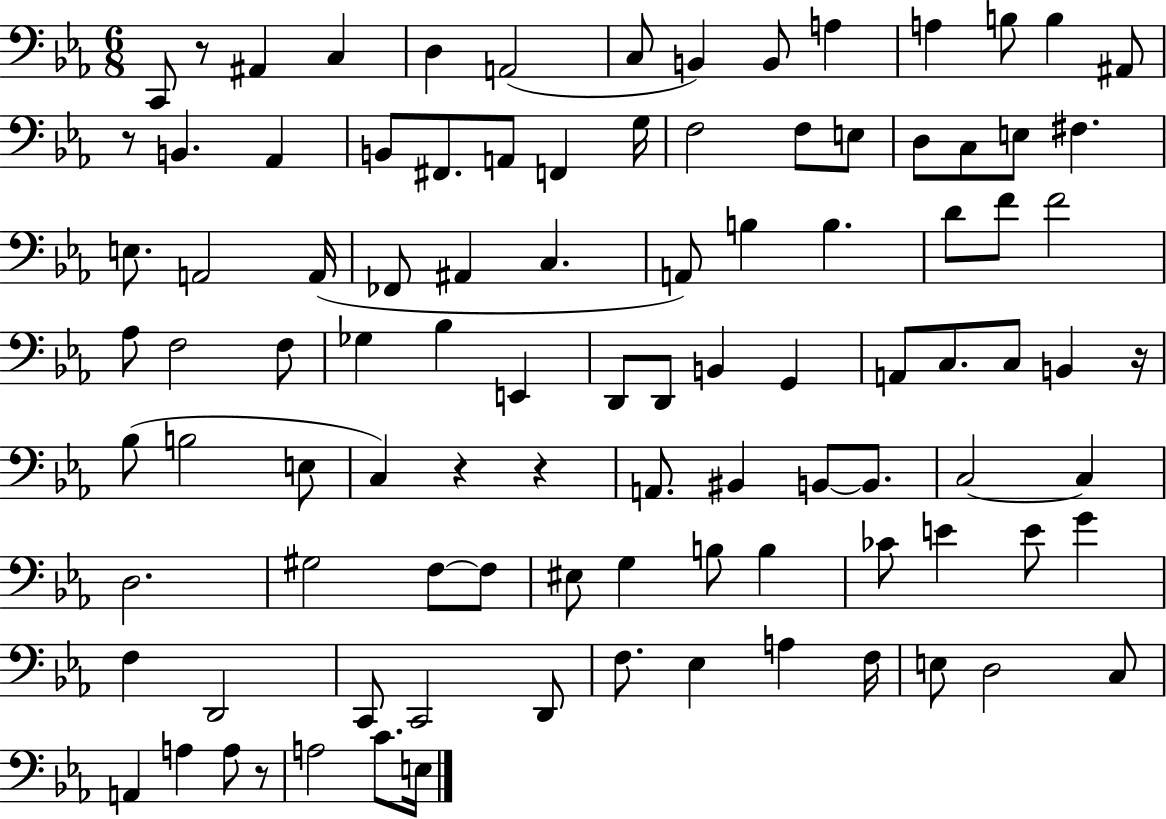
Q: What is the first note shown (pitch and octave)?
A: C2